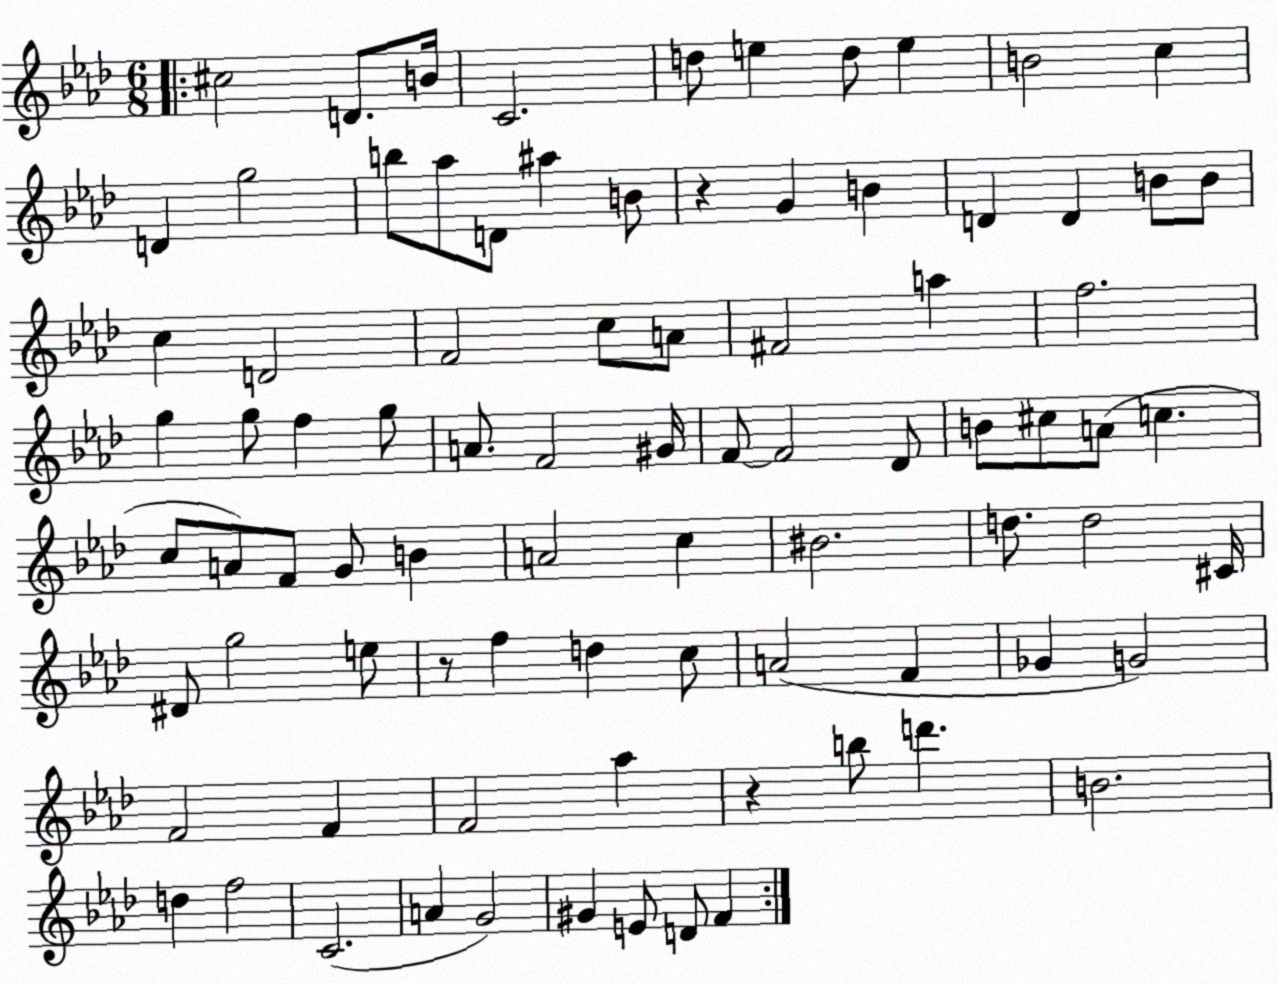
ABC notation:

X:1
T:
M:6/8
L:1/8
K:Ab
|: ^c4 =D3/2 =B/2 | C6 | =d =e2 =d =e2 | =B4 c2 |
=D2 g4 | =b a =D ^a2 =B | z2 G2 =B2 | =D2 =D2 =B =B |
c2 =D4 | F4 c =A | ^F4 =a2 | f6 |
g2 g f2 g | =A3/2 F4 ^G/2 | F- F4 D | =B ^c (=A =c3 |
c =A) F G =B2 | =A4 c2 | ^B6 | =d3/2 =d4 ^C/2 |
^D g4 =e | z f2 =d2 c | (=A4 F2 | _G2 =G4) |
F4 F2 | F4 a2 | z2 =b =d'3 | =B6 |
=d2 f4 | (C6 | =A2 G4) | ^G2 =E =D F2 :|